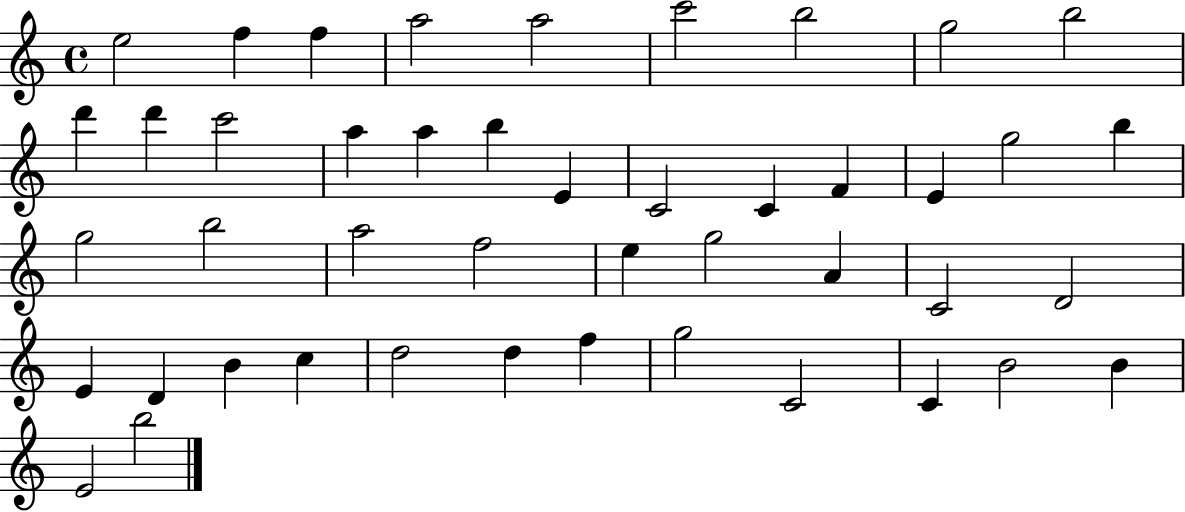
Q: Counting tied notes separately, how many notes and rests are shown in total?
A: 45